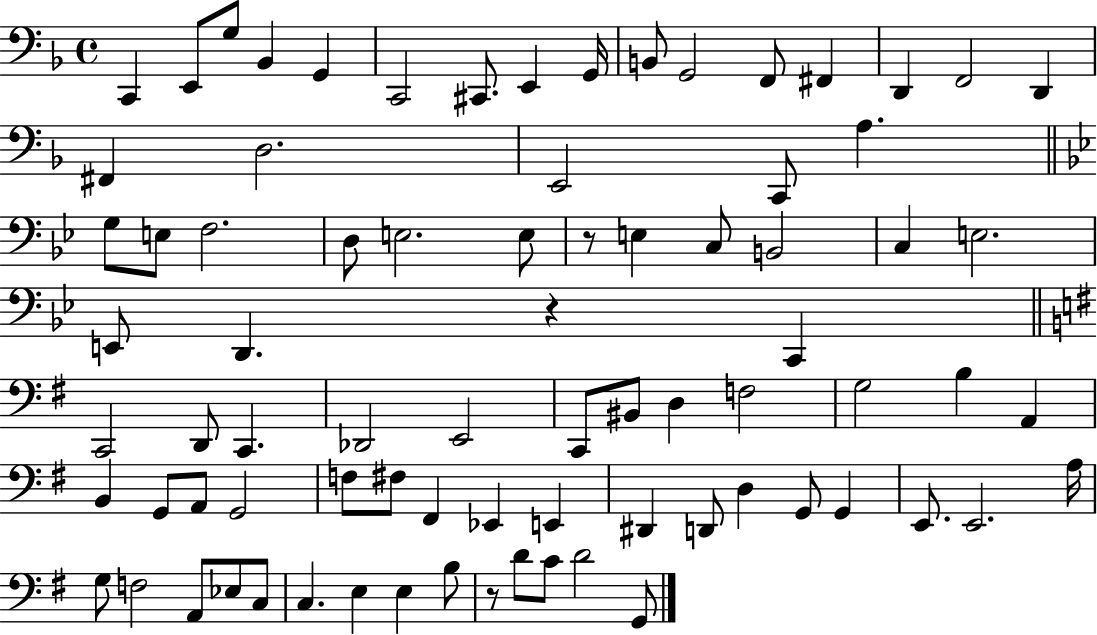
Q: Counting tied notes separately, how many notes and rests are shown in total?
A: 80